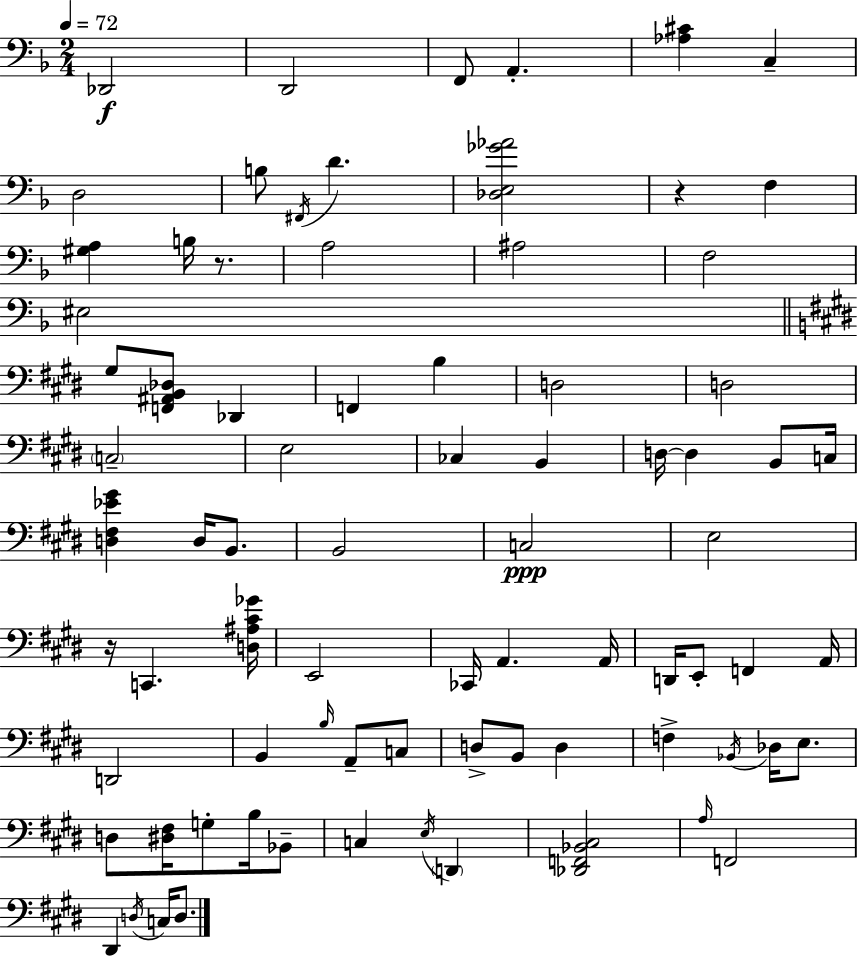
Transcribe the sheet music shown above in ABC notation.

X:1
T:
M:2/4
L:1/8
Q:1/4=72
K:F clef=bass
!f!_D,,4 | D,,4 | F,, .A,,3 | [_A,^C]2 !tenuto!=C,2 |
D,4 | =B, {/^F,,/2} D3 | [_D,E,_G_A]4 | z2 F,2 |
[^G,A,]2 =B,/2 z3/2 | A,4 | ^A,4 | F,4 |
^E,4 ||
K:E clef=bass
G, [=F,,^A,,B,,_D,] _D,,2 | =F,,2 B,2 | =D,4 | =D,4 |
!tenuto!=C,4 | E,4 | _C,2 B,,2 | =D,/2- =D,2 B,, =C,/2 |
[=D,F,_EG]2 =D,/2 B,,3/2 | B,,4 | !ppp!=C,4 | E,4 |
z/2 =C,,3 [=D,^A,^C_G]/2 | E,,4 | _C,,/2 A,,3 A,,/2 | =D,,/2 .E,, =F,,2 A,,/2 |
=D,,4 | B,,2 {B,/2} !tenuto!A,, =C, | !accent!=D, B,, =D,2 | !accent!=F,2 {/_B,,/2} _D,/2 E,3/2 |
=D, [^D,F,]/2 .=G, B,/2 !tenuto!_B,, | =C,2 {/E,/2} =D,,2 | [_D,,=F,,_B,,C,]4 | {A,/2} =F,,4 |
D,,2 {/=D,/2} =C,/2 =D,3/2 |]